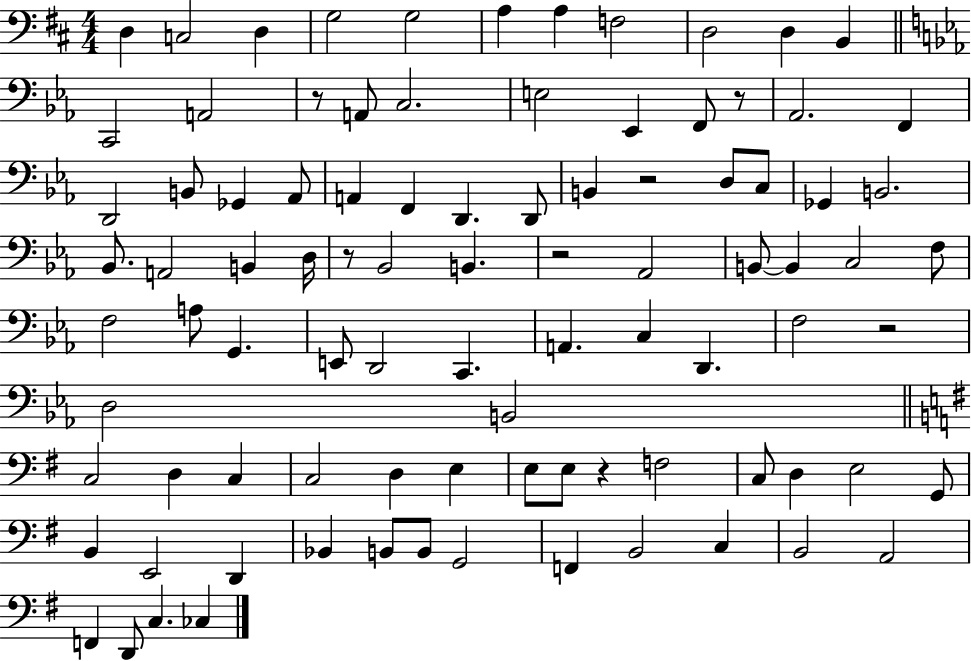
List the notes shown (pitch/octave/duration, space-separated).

D3/q C3/h D3/q G3/h G3/h A3/q A3/q F3/h D3/h D3/q B2/q C2/h A2/h R/e A2/e C3/h. E3/h Eb2/q F2/e R/e Ab2/h. F2/q D2/h B2/e Gb2/q Ab2/e A2/q F2/q D2/q. D2/e B2/q R/h D3/e C3/e Gb2/q B2/h. Bb2/e. A2/h B2/q D3/s R/e Bb2/h B2/q. R/h Ab2/h B2/e B2/q C3/h F3/e F3/h A3/e G2/q. E2/e D2/h C2/q. A2/q. C3/q D2/q. F3/h R/h D3/h B2/h C3/h D3/q C3/q C3/h D3/q E3/q E3/e E3/e R/q F3/h C3/e D3/q E3/h G2/e B2/q E2/h D2/q Bb2/q B2/e B2/e G2/h F2/q B2/h C3/q B2/h A2/h F2/q D2/e C3/q. Cb3/q